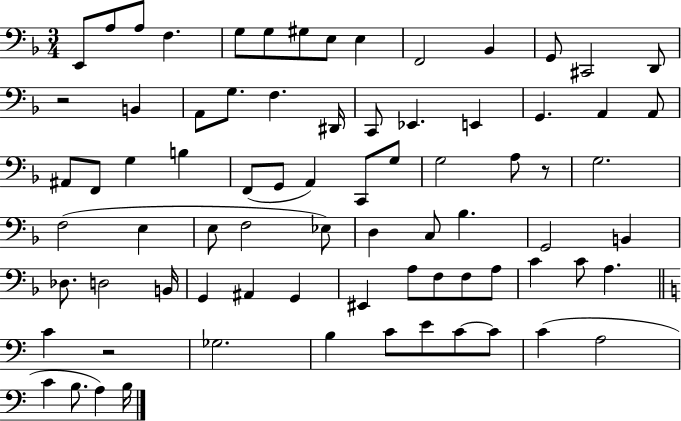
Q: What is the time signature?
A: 3/4